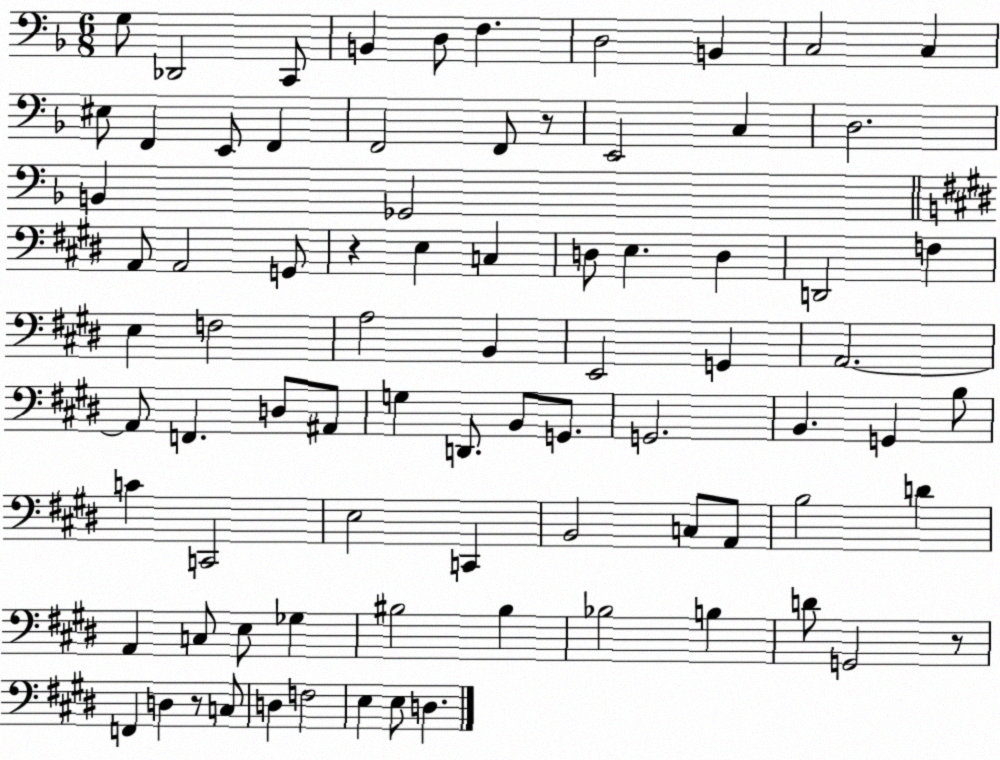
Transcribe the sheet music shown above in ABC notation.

X:1
T:
M:6/8
L:1/8
K:F clef=bass
G, _D,,4 C,, | =B,,2 D, F,3 | D,4 =B,,2 | C,4 C,2 |
^E, F,,2 =E,, F,,2 | F,,4 F,, z | E,,4 C,2 | D,6 |
=B,,2 _G,,4 ||
K:E clef=bass
A,, A,,4 =G,, | z2 E,2 =C,2 | =D, E,3 =D,2 | =D,,4 =F,2 |
E,2 =F,4 | A,4 B,,2 | E,,4 =G,,2 | A,,6- |
A,, =F,,3 =D, ^A,, | =G,2 =D,,3/2 B,, =G,,3/2 | =G,,6 | B,,3 =G,,2 B, |
=C2 =C,,4 | E,4 =C,,2 | B,,4 =C, A,, | B,4 =D2 |
A,,2 =C, E, _G,2 | ^B,4 ^B,2 | _B,4 =B,2 | =D =G,,4 z |
=F,,2 =D,2 z =C, | =D,2 =F,4 | E,2 E, =D,3 |]